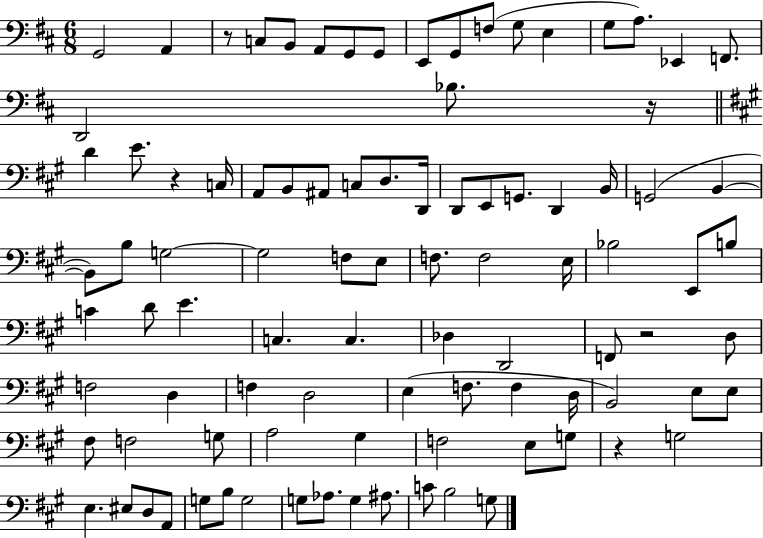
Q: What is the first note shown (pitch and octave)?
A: G2